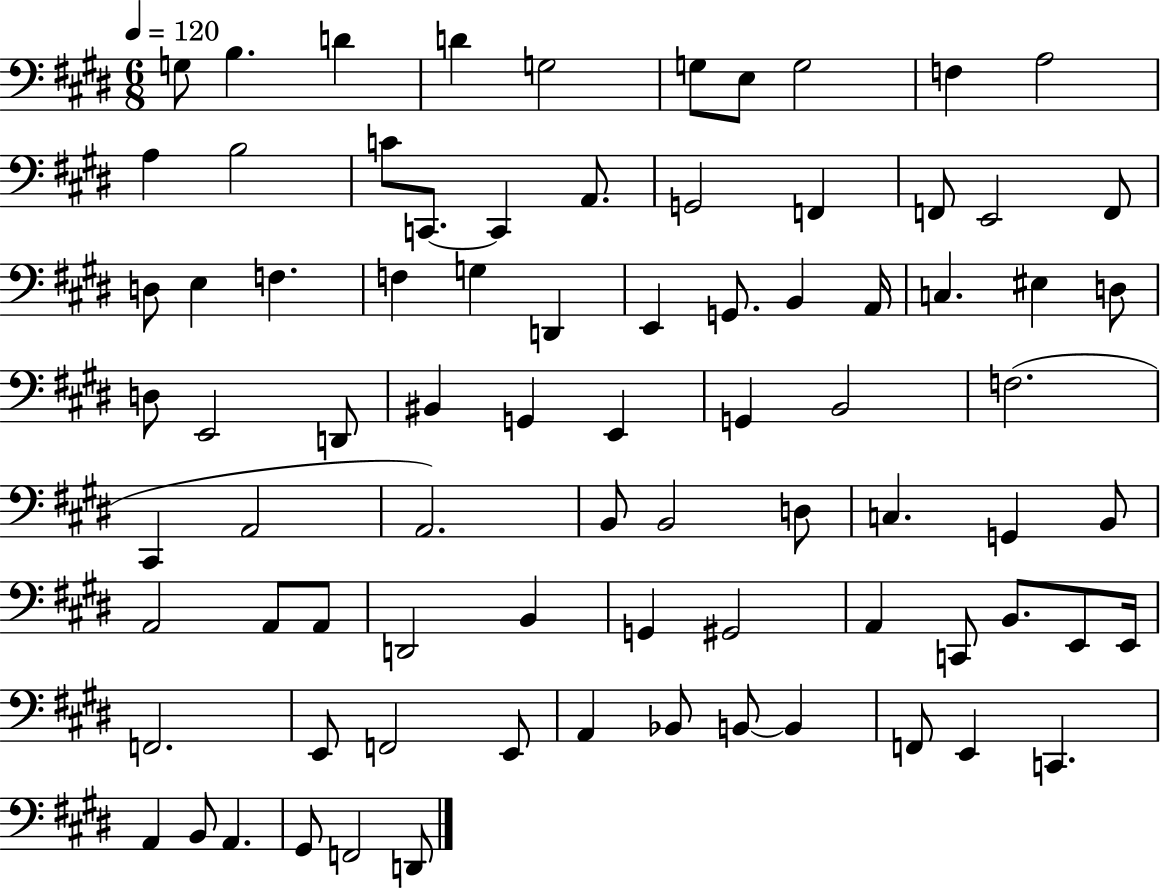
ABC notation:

X:1
T:
M:6/8
L:1/8
Q:1/4=120
K:E clef=bass
=G, B,3 =D2 | =D2 =G,4 | =G, E, =G,4 | =F,2 A,4 |
A,2 B,4 | =C =C,,3/2- =C,,2 A,,3/2 | =G,,4 =F,,2 | =F,, E,,4 =F,, |
=D, E,2 =F,3 | =F,2 =G,2 =D,,2 | E,,2 =G,,3/2 B,,2 A,,/2 | =C,3 ^E,2 =D, |
=D, E,,4 =D,, | ^B,,2 =G,,2 E,,2 | =G,,2 B,,4 | (=F,6 |
C,,2 A,,4 | A,,6) | B,, B,,4 =D, | =C,3 =G,,2 B,, |
A,,4 A,, A,, | =D,,4 B,,2 | =G,,2 ^G,,4 | A,,2 =C,, B,,3/2 E,, E,,/2 |
=F,,6 | E,, =F,,4 E,, | A,,2 _B,, =B,,- =B,,2 | =F,, E,,2 =C,,3 |
A,,2 B,, A,,3 | G,, =F,,4 =D,, |]